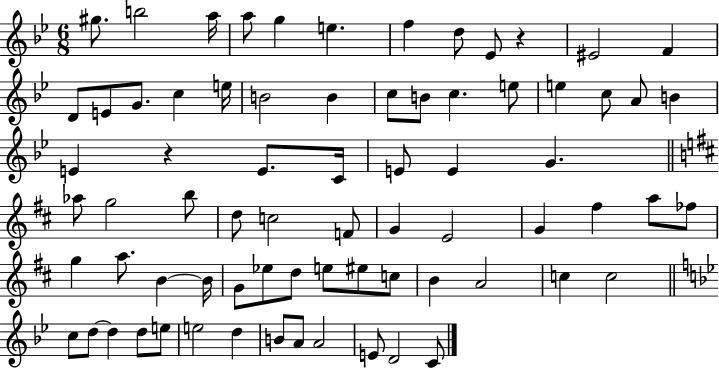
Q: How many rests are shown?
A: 2